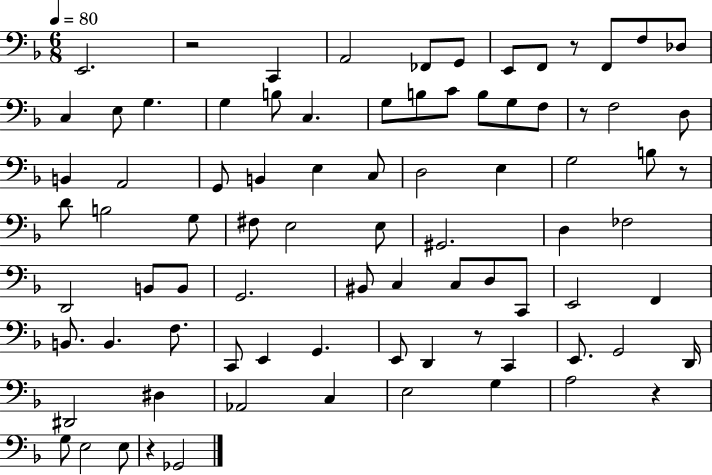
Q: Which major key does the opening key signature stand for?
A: F major